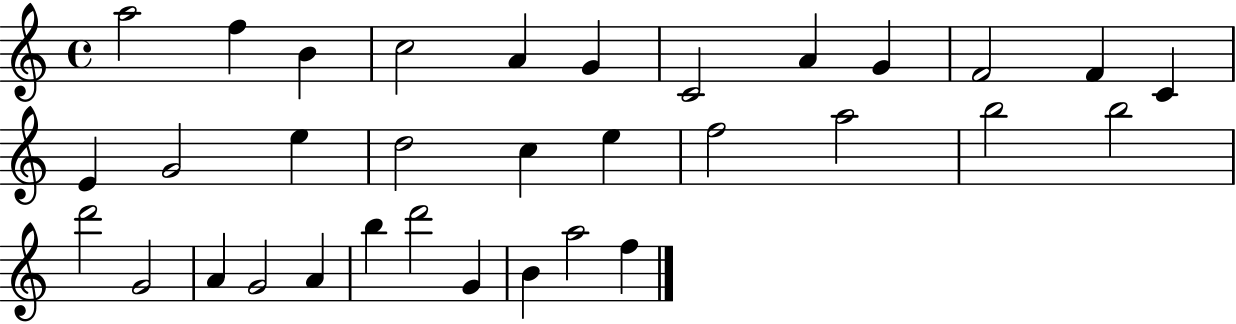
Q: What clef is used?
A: treble